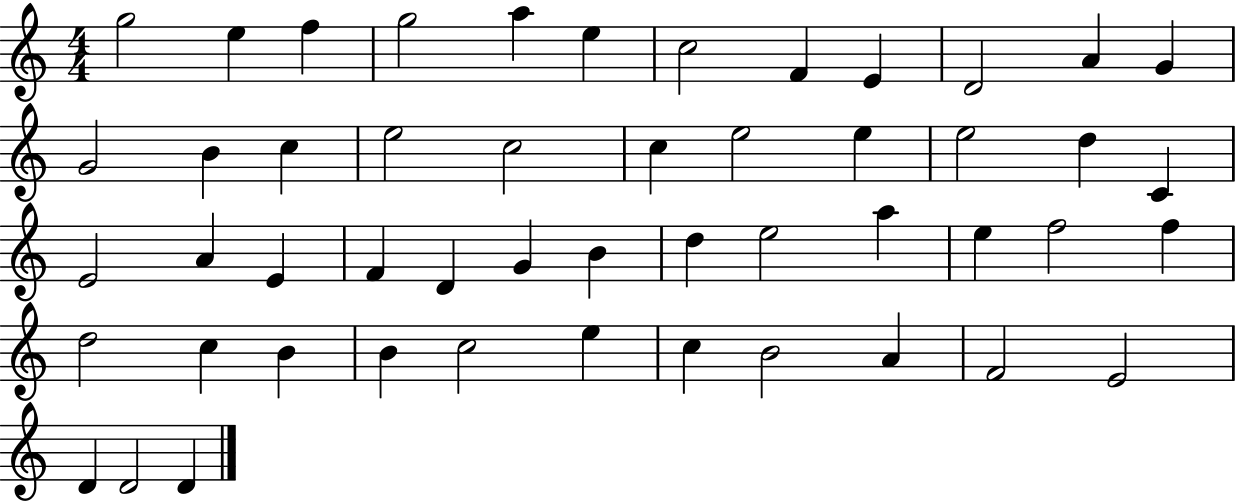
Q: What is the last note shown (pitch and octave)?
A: D4